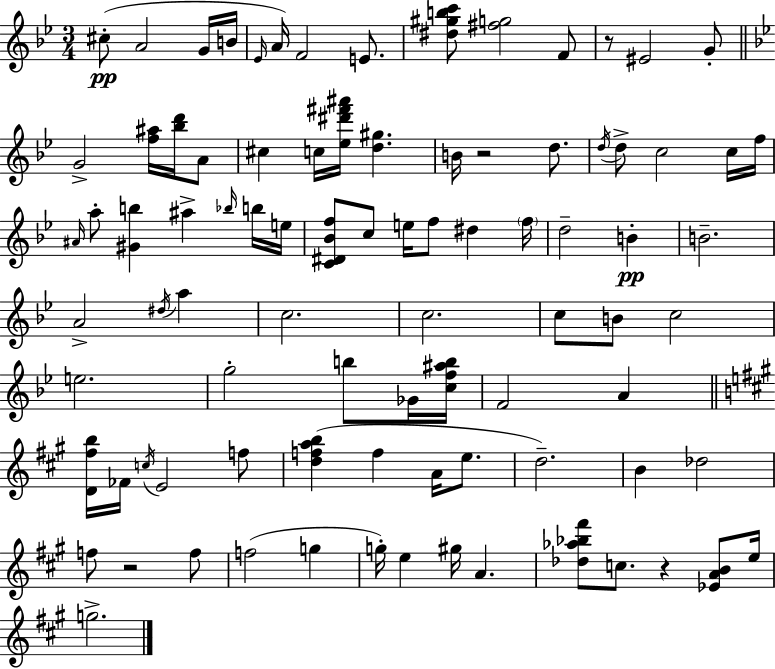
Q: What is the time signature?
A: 3/4